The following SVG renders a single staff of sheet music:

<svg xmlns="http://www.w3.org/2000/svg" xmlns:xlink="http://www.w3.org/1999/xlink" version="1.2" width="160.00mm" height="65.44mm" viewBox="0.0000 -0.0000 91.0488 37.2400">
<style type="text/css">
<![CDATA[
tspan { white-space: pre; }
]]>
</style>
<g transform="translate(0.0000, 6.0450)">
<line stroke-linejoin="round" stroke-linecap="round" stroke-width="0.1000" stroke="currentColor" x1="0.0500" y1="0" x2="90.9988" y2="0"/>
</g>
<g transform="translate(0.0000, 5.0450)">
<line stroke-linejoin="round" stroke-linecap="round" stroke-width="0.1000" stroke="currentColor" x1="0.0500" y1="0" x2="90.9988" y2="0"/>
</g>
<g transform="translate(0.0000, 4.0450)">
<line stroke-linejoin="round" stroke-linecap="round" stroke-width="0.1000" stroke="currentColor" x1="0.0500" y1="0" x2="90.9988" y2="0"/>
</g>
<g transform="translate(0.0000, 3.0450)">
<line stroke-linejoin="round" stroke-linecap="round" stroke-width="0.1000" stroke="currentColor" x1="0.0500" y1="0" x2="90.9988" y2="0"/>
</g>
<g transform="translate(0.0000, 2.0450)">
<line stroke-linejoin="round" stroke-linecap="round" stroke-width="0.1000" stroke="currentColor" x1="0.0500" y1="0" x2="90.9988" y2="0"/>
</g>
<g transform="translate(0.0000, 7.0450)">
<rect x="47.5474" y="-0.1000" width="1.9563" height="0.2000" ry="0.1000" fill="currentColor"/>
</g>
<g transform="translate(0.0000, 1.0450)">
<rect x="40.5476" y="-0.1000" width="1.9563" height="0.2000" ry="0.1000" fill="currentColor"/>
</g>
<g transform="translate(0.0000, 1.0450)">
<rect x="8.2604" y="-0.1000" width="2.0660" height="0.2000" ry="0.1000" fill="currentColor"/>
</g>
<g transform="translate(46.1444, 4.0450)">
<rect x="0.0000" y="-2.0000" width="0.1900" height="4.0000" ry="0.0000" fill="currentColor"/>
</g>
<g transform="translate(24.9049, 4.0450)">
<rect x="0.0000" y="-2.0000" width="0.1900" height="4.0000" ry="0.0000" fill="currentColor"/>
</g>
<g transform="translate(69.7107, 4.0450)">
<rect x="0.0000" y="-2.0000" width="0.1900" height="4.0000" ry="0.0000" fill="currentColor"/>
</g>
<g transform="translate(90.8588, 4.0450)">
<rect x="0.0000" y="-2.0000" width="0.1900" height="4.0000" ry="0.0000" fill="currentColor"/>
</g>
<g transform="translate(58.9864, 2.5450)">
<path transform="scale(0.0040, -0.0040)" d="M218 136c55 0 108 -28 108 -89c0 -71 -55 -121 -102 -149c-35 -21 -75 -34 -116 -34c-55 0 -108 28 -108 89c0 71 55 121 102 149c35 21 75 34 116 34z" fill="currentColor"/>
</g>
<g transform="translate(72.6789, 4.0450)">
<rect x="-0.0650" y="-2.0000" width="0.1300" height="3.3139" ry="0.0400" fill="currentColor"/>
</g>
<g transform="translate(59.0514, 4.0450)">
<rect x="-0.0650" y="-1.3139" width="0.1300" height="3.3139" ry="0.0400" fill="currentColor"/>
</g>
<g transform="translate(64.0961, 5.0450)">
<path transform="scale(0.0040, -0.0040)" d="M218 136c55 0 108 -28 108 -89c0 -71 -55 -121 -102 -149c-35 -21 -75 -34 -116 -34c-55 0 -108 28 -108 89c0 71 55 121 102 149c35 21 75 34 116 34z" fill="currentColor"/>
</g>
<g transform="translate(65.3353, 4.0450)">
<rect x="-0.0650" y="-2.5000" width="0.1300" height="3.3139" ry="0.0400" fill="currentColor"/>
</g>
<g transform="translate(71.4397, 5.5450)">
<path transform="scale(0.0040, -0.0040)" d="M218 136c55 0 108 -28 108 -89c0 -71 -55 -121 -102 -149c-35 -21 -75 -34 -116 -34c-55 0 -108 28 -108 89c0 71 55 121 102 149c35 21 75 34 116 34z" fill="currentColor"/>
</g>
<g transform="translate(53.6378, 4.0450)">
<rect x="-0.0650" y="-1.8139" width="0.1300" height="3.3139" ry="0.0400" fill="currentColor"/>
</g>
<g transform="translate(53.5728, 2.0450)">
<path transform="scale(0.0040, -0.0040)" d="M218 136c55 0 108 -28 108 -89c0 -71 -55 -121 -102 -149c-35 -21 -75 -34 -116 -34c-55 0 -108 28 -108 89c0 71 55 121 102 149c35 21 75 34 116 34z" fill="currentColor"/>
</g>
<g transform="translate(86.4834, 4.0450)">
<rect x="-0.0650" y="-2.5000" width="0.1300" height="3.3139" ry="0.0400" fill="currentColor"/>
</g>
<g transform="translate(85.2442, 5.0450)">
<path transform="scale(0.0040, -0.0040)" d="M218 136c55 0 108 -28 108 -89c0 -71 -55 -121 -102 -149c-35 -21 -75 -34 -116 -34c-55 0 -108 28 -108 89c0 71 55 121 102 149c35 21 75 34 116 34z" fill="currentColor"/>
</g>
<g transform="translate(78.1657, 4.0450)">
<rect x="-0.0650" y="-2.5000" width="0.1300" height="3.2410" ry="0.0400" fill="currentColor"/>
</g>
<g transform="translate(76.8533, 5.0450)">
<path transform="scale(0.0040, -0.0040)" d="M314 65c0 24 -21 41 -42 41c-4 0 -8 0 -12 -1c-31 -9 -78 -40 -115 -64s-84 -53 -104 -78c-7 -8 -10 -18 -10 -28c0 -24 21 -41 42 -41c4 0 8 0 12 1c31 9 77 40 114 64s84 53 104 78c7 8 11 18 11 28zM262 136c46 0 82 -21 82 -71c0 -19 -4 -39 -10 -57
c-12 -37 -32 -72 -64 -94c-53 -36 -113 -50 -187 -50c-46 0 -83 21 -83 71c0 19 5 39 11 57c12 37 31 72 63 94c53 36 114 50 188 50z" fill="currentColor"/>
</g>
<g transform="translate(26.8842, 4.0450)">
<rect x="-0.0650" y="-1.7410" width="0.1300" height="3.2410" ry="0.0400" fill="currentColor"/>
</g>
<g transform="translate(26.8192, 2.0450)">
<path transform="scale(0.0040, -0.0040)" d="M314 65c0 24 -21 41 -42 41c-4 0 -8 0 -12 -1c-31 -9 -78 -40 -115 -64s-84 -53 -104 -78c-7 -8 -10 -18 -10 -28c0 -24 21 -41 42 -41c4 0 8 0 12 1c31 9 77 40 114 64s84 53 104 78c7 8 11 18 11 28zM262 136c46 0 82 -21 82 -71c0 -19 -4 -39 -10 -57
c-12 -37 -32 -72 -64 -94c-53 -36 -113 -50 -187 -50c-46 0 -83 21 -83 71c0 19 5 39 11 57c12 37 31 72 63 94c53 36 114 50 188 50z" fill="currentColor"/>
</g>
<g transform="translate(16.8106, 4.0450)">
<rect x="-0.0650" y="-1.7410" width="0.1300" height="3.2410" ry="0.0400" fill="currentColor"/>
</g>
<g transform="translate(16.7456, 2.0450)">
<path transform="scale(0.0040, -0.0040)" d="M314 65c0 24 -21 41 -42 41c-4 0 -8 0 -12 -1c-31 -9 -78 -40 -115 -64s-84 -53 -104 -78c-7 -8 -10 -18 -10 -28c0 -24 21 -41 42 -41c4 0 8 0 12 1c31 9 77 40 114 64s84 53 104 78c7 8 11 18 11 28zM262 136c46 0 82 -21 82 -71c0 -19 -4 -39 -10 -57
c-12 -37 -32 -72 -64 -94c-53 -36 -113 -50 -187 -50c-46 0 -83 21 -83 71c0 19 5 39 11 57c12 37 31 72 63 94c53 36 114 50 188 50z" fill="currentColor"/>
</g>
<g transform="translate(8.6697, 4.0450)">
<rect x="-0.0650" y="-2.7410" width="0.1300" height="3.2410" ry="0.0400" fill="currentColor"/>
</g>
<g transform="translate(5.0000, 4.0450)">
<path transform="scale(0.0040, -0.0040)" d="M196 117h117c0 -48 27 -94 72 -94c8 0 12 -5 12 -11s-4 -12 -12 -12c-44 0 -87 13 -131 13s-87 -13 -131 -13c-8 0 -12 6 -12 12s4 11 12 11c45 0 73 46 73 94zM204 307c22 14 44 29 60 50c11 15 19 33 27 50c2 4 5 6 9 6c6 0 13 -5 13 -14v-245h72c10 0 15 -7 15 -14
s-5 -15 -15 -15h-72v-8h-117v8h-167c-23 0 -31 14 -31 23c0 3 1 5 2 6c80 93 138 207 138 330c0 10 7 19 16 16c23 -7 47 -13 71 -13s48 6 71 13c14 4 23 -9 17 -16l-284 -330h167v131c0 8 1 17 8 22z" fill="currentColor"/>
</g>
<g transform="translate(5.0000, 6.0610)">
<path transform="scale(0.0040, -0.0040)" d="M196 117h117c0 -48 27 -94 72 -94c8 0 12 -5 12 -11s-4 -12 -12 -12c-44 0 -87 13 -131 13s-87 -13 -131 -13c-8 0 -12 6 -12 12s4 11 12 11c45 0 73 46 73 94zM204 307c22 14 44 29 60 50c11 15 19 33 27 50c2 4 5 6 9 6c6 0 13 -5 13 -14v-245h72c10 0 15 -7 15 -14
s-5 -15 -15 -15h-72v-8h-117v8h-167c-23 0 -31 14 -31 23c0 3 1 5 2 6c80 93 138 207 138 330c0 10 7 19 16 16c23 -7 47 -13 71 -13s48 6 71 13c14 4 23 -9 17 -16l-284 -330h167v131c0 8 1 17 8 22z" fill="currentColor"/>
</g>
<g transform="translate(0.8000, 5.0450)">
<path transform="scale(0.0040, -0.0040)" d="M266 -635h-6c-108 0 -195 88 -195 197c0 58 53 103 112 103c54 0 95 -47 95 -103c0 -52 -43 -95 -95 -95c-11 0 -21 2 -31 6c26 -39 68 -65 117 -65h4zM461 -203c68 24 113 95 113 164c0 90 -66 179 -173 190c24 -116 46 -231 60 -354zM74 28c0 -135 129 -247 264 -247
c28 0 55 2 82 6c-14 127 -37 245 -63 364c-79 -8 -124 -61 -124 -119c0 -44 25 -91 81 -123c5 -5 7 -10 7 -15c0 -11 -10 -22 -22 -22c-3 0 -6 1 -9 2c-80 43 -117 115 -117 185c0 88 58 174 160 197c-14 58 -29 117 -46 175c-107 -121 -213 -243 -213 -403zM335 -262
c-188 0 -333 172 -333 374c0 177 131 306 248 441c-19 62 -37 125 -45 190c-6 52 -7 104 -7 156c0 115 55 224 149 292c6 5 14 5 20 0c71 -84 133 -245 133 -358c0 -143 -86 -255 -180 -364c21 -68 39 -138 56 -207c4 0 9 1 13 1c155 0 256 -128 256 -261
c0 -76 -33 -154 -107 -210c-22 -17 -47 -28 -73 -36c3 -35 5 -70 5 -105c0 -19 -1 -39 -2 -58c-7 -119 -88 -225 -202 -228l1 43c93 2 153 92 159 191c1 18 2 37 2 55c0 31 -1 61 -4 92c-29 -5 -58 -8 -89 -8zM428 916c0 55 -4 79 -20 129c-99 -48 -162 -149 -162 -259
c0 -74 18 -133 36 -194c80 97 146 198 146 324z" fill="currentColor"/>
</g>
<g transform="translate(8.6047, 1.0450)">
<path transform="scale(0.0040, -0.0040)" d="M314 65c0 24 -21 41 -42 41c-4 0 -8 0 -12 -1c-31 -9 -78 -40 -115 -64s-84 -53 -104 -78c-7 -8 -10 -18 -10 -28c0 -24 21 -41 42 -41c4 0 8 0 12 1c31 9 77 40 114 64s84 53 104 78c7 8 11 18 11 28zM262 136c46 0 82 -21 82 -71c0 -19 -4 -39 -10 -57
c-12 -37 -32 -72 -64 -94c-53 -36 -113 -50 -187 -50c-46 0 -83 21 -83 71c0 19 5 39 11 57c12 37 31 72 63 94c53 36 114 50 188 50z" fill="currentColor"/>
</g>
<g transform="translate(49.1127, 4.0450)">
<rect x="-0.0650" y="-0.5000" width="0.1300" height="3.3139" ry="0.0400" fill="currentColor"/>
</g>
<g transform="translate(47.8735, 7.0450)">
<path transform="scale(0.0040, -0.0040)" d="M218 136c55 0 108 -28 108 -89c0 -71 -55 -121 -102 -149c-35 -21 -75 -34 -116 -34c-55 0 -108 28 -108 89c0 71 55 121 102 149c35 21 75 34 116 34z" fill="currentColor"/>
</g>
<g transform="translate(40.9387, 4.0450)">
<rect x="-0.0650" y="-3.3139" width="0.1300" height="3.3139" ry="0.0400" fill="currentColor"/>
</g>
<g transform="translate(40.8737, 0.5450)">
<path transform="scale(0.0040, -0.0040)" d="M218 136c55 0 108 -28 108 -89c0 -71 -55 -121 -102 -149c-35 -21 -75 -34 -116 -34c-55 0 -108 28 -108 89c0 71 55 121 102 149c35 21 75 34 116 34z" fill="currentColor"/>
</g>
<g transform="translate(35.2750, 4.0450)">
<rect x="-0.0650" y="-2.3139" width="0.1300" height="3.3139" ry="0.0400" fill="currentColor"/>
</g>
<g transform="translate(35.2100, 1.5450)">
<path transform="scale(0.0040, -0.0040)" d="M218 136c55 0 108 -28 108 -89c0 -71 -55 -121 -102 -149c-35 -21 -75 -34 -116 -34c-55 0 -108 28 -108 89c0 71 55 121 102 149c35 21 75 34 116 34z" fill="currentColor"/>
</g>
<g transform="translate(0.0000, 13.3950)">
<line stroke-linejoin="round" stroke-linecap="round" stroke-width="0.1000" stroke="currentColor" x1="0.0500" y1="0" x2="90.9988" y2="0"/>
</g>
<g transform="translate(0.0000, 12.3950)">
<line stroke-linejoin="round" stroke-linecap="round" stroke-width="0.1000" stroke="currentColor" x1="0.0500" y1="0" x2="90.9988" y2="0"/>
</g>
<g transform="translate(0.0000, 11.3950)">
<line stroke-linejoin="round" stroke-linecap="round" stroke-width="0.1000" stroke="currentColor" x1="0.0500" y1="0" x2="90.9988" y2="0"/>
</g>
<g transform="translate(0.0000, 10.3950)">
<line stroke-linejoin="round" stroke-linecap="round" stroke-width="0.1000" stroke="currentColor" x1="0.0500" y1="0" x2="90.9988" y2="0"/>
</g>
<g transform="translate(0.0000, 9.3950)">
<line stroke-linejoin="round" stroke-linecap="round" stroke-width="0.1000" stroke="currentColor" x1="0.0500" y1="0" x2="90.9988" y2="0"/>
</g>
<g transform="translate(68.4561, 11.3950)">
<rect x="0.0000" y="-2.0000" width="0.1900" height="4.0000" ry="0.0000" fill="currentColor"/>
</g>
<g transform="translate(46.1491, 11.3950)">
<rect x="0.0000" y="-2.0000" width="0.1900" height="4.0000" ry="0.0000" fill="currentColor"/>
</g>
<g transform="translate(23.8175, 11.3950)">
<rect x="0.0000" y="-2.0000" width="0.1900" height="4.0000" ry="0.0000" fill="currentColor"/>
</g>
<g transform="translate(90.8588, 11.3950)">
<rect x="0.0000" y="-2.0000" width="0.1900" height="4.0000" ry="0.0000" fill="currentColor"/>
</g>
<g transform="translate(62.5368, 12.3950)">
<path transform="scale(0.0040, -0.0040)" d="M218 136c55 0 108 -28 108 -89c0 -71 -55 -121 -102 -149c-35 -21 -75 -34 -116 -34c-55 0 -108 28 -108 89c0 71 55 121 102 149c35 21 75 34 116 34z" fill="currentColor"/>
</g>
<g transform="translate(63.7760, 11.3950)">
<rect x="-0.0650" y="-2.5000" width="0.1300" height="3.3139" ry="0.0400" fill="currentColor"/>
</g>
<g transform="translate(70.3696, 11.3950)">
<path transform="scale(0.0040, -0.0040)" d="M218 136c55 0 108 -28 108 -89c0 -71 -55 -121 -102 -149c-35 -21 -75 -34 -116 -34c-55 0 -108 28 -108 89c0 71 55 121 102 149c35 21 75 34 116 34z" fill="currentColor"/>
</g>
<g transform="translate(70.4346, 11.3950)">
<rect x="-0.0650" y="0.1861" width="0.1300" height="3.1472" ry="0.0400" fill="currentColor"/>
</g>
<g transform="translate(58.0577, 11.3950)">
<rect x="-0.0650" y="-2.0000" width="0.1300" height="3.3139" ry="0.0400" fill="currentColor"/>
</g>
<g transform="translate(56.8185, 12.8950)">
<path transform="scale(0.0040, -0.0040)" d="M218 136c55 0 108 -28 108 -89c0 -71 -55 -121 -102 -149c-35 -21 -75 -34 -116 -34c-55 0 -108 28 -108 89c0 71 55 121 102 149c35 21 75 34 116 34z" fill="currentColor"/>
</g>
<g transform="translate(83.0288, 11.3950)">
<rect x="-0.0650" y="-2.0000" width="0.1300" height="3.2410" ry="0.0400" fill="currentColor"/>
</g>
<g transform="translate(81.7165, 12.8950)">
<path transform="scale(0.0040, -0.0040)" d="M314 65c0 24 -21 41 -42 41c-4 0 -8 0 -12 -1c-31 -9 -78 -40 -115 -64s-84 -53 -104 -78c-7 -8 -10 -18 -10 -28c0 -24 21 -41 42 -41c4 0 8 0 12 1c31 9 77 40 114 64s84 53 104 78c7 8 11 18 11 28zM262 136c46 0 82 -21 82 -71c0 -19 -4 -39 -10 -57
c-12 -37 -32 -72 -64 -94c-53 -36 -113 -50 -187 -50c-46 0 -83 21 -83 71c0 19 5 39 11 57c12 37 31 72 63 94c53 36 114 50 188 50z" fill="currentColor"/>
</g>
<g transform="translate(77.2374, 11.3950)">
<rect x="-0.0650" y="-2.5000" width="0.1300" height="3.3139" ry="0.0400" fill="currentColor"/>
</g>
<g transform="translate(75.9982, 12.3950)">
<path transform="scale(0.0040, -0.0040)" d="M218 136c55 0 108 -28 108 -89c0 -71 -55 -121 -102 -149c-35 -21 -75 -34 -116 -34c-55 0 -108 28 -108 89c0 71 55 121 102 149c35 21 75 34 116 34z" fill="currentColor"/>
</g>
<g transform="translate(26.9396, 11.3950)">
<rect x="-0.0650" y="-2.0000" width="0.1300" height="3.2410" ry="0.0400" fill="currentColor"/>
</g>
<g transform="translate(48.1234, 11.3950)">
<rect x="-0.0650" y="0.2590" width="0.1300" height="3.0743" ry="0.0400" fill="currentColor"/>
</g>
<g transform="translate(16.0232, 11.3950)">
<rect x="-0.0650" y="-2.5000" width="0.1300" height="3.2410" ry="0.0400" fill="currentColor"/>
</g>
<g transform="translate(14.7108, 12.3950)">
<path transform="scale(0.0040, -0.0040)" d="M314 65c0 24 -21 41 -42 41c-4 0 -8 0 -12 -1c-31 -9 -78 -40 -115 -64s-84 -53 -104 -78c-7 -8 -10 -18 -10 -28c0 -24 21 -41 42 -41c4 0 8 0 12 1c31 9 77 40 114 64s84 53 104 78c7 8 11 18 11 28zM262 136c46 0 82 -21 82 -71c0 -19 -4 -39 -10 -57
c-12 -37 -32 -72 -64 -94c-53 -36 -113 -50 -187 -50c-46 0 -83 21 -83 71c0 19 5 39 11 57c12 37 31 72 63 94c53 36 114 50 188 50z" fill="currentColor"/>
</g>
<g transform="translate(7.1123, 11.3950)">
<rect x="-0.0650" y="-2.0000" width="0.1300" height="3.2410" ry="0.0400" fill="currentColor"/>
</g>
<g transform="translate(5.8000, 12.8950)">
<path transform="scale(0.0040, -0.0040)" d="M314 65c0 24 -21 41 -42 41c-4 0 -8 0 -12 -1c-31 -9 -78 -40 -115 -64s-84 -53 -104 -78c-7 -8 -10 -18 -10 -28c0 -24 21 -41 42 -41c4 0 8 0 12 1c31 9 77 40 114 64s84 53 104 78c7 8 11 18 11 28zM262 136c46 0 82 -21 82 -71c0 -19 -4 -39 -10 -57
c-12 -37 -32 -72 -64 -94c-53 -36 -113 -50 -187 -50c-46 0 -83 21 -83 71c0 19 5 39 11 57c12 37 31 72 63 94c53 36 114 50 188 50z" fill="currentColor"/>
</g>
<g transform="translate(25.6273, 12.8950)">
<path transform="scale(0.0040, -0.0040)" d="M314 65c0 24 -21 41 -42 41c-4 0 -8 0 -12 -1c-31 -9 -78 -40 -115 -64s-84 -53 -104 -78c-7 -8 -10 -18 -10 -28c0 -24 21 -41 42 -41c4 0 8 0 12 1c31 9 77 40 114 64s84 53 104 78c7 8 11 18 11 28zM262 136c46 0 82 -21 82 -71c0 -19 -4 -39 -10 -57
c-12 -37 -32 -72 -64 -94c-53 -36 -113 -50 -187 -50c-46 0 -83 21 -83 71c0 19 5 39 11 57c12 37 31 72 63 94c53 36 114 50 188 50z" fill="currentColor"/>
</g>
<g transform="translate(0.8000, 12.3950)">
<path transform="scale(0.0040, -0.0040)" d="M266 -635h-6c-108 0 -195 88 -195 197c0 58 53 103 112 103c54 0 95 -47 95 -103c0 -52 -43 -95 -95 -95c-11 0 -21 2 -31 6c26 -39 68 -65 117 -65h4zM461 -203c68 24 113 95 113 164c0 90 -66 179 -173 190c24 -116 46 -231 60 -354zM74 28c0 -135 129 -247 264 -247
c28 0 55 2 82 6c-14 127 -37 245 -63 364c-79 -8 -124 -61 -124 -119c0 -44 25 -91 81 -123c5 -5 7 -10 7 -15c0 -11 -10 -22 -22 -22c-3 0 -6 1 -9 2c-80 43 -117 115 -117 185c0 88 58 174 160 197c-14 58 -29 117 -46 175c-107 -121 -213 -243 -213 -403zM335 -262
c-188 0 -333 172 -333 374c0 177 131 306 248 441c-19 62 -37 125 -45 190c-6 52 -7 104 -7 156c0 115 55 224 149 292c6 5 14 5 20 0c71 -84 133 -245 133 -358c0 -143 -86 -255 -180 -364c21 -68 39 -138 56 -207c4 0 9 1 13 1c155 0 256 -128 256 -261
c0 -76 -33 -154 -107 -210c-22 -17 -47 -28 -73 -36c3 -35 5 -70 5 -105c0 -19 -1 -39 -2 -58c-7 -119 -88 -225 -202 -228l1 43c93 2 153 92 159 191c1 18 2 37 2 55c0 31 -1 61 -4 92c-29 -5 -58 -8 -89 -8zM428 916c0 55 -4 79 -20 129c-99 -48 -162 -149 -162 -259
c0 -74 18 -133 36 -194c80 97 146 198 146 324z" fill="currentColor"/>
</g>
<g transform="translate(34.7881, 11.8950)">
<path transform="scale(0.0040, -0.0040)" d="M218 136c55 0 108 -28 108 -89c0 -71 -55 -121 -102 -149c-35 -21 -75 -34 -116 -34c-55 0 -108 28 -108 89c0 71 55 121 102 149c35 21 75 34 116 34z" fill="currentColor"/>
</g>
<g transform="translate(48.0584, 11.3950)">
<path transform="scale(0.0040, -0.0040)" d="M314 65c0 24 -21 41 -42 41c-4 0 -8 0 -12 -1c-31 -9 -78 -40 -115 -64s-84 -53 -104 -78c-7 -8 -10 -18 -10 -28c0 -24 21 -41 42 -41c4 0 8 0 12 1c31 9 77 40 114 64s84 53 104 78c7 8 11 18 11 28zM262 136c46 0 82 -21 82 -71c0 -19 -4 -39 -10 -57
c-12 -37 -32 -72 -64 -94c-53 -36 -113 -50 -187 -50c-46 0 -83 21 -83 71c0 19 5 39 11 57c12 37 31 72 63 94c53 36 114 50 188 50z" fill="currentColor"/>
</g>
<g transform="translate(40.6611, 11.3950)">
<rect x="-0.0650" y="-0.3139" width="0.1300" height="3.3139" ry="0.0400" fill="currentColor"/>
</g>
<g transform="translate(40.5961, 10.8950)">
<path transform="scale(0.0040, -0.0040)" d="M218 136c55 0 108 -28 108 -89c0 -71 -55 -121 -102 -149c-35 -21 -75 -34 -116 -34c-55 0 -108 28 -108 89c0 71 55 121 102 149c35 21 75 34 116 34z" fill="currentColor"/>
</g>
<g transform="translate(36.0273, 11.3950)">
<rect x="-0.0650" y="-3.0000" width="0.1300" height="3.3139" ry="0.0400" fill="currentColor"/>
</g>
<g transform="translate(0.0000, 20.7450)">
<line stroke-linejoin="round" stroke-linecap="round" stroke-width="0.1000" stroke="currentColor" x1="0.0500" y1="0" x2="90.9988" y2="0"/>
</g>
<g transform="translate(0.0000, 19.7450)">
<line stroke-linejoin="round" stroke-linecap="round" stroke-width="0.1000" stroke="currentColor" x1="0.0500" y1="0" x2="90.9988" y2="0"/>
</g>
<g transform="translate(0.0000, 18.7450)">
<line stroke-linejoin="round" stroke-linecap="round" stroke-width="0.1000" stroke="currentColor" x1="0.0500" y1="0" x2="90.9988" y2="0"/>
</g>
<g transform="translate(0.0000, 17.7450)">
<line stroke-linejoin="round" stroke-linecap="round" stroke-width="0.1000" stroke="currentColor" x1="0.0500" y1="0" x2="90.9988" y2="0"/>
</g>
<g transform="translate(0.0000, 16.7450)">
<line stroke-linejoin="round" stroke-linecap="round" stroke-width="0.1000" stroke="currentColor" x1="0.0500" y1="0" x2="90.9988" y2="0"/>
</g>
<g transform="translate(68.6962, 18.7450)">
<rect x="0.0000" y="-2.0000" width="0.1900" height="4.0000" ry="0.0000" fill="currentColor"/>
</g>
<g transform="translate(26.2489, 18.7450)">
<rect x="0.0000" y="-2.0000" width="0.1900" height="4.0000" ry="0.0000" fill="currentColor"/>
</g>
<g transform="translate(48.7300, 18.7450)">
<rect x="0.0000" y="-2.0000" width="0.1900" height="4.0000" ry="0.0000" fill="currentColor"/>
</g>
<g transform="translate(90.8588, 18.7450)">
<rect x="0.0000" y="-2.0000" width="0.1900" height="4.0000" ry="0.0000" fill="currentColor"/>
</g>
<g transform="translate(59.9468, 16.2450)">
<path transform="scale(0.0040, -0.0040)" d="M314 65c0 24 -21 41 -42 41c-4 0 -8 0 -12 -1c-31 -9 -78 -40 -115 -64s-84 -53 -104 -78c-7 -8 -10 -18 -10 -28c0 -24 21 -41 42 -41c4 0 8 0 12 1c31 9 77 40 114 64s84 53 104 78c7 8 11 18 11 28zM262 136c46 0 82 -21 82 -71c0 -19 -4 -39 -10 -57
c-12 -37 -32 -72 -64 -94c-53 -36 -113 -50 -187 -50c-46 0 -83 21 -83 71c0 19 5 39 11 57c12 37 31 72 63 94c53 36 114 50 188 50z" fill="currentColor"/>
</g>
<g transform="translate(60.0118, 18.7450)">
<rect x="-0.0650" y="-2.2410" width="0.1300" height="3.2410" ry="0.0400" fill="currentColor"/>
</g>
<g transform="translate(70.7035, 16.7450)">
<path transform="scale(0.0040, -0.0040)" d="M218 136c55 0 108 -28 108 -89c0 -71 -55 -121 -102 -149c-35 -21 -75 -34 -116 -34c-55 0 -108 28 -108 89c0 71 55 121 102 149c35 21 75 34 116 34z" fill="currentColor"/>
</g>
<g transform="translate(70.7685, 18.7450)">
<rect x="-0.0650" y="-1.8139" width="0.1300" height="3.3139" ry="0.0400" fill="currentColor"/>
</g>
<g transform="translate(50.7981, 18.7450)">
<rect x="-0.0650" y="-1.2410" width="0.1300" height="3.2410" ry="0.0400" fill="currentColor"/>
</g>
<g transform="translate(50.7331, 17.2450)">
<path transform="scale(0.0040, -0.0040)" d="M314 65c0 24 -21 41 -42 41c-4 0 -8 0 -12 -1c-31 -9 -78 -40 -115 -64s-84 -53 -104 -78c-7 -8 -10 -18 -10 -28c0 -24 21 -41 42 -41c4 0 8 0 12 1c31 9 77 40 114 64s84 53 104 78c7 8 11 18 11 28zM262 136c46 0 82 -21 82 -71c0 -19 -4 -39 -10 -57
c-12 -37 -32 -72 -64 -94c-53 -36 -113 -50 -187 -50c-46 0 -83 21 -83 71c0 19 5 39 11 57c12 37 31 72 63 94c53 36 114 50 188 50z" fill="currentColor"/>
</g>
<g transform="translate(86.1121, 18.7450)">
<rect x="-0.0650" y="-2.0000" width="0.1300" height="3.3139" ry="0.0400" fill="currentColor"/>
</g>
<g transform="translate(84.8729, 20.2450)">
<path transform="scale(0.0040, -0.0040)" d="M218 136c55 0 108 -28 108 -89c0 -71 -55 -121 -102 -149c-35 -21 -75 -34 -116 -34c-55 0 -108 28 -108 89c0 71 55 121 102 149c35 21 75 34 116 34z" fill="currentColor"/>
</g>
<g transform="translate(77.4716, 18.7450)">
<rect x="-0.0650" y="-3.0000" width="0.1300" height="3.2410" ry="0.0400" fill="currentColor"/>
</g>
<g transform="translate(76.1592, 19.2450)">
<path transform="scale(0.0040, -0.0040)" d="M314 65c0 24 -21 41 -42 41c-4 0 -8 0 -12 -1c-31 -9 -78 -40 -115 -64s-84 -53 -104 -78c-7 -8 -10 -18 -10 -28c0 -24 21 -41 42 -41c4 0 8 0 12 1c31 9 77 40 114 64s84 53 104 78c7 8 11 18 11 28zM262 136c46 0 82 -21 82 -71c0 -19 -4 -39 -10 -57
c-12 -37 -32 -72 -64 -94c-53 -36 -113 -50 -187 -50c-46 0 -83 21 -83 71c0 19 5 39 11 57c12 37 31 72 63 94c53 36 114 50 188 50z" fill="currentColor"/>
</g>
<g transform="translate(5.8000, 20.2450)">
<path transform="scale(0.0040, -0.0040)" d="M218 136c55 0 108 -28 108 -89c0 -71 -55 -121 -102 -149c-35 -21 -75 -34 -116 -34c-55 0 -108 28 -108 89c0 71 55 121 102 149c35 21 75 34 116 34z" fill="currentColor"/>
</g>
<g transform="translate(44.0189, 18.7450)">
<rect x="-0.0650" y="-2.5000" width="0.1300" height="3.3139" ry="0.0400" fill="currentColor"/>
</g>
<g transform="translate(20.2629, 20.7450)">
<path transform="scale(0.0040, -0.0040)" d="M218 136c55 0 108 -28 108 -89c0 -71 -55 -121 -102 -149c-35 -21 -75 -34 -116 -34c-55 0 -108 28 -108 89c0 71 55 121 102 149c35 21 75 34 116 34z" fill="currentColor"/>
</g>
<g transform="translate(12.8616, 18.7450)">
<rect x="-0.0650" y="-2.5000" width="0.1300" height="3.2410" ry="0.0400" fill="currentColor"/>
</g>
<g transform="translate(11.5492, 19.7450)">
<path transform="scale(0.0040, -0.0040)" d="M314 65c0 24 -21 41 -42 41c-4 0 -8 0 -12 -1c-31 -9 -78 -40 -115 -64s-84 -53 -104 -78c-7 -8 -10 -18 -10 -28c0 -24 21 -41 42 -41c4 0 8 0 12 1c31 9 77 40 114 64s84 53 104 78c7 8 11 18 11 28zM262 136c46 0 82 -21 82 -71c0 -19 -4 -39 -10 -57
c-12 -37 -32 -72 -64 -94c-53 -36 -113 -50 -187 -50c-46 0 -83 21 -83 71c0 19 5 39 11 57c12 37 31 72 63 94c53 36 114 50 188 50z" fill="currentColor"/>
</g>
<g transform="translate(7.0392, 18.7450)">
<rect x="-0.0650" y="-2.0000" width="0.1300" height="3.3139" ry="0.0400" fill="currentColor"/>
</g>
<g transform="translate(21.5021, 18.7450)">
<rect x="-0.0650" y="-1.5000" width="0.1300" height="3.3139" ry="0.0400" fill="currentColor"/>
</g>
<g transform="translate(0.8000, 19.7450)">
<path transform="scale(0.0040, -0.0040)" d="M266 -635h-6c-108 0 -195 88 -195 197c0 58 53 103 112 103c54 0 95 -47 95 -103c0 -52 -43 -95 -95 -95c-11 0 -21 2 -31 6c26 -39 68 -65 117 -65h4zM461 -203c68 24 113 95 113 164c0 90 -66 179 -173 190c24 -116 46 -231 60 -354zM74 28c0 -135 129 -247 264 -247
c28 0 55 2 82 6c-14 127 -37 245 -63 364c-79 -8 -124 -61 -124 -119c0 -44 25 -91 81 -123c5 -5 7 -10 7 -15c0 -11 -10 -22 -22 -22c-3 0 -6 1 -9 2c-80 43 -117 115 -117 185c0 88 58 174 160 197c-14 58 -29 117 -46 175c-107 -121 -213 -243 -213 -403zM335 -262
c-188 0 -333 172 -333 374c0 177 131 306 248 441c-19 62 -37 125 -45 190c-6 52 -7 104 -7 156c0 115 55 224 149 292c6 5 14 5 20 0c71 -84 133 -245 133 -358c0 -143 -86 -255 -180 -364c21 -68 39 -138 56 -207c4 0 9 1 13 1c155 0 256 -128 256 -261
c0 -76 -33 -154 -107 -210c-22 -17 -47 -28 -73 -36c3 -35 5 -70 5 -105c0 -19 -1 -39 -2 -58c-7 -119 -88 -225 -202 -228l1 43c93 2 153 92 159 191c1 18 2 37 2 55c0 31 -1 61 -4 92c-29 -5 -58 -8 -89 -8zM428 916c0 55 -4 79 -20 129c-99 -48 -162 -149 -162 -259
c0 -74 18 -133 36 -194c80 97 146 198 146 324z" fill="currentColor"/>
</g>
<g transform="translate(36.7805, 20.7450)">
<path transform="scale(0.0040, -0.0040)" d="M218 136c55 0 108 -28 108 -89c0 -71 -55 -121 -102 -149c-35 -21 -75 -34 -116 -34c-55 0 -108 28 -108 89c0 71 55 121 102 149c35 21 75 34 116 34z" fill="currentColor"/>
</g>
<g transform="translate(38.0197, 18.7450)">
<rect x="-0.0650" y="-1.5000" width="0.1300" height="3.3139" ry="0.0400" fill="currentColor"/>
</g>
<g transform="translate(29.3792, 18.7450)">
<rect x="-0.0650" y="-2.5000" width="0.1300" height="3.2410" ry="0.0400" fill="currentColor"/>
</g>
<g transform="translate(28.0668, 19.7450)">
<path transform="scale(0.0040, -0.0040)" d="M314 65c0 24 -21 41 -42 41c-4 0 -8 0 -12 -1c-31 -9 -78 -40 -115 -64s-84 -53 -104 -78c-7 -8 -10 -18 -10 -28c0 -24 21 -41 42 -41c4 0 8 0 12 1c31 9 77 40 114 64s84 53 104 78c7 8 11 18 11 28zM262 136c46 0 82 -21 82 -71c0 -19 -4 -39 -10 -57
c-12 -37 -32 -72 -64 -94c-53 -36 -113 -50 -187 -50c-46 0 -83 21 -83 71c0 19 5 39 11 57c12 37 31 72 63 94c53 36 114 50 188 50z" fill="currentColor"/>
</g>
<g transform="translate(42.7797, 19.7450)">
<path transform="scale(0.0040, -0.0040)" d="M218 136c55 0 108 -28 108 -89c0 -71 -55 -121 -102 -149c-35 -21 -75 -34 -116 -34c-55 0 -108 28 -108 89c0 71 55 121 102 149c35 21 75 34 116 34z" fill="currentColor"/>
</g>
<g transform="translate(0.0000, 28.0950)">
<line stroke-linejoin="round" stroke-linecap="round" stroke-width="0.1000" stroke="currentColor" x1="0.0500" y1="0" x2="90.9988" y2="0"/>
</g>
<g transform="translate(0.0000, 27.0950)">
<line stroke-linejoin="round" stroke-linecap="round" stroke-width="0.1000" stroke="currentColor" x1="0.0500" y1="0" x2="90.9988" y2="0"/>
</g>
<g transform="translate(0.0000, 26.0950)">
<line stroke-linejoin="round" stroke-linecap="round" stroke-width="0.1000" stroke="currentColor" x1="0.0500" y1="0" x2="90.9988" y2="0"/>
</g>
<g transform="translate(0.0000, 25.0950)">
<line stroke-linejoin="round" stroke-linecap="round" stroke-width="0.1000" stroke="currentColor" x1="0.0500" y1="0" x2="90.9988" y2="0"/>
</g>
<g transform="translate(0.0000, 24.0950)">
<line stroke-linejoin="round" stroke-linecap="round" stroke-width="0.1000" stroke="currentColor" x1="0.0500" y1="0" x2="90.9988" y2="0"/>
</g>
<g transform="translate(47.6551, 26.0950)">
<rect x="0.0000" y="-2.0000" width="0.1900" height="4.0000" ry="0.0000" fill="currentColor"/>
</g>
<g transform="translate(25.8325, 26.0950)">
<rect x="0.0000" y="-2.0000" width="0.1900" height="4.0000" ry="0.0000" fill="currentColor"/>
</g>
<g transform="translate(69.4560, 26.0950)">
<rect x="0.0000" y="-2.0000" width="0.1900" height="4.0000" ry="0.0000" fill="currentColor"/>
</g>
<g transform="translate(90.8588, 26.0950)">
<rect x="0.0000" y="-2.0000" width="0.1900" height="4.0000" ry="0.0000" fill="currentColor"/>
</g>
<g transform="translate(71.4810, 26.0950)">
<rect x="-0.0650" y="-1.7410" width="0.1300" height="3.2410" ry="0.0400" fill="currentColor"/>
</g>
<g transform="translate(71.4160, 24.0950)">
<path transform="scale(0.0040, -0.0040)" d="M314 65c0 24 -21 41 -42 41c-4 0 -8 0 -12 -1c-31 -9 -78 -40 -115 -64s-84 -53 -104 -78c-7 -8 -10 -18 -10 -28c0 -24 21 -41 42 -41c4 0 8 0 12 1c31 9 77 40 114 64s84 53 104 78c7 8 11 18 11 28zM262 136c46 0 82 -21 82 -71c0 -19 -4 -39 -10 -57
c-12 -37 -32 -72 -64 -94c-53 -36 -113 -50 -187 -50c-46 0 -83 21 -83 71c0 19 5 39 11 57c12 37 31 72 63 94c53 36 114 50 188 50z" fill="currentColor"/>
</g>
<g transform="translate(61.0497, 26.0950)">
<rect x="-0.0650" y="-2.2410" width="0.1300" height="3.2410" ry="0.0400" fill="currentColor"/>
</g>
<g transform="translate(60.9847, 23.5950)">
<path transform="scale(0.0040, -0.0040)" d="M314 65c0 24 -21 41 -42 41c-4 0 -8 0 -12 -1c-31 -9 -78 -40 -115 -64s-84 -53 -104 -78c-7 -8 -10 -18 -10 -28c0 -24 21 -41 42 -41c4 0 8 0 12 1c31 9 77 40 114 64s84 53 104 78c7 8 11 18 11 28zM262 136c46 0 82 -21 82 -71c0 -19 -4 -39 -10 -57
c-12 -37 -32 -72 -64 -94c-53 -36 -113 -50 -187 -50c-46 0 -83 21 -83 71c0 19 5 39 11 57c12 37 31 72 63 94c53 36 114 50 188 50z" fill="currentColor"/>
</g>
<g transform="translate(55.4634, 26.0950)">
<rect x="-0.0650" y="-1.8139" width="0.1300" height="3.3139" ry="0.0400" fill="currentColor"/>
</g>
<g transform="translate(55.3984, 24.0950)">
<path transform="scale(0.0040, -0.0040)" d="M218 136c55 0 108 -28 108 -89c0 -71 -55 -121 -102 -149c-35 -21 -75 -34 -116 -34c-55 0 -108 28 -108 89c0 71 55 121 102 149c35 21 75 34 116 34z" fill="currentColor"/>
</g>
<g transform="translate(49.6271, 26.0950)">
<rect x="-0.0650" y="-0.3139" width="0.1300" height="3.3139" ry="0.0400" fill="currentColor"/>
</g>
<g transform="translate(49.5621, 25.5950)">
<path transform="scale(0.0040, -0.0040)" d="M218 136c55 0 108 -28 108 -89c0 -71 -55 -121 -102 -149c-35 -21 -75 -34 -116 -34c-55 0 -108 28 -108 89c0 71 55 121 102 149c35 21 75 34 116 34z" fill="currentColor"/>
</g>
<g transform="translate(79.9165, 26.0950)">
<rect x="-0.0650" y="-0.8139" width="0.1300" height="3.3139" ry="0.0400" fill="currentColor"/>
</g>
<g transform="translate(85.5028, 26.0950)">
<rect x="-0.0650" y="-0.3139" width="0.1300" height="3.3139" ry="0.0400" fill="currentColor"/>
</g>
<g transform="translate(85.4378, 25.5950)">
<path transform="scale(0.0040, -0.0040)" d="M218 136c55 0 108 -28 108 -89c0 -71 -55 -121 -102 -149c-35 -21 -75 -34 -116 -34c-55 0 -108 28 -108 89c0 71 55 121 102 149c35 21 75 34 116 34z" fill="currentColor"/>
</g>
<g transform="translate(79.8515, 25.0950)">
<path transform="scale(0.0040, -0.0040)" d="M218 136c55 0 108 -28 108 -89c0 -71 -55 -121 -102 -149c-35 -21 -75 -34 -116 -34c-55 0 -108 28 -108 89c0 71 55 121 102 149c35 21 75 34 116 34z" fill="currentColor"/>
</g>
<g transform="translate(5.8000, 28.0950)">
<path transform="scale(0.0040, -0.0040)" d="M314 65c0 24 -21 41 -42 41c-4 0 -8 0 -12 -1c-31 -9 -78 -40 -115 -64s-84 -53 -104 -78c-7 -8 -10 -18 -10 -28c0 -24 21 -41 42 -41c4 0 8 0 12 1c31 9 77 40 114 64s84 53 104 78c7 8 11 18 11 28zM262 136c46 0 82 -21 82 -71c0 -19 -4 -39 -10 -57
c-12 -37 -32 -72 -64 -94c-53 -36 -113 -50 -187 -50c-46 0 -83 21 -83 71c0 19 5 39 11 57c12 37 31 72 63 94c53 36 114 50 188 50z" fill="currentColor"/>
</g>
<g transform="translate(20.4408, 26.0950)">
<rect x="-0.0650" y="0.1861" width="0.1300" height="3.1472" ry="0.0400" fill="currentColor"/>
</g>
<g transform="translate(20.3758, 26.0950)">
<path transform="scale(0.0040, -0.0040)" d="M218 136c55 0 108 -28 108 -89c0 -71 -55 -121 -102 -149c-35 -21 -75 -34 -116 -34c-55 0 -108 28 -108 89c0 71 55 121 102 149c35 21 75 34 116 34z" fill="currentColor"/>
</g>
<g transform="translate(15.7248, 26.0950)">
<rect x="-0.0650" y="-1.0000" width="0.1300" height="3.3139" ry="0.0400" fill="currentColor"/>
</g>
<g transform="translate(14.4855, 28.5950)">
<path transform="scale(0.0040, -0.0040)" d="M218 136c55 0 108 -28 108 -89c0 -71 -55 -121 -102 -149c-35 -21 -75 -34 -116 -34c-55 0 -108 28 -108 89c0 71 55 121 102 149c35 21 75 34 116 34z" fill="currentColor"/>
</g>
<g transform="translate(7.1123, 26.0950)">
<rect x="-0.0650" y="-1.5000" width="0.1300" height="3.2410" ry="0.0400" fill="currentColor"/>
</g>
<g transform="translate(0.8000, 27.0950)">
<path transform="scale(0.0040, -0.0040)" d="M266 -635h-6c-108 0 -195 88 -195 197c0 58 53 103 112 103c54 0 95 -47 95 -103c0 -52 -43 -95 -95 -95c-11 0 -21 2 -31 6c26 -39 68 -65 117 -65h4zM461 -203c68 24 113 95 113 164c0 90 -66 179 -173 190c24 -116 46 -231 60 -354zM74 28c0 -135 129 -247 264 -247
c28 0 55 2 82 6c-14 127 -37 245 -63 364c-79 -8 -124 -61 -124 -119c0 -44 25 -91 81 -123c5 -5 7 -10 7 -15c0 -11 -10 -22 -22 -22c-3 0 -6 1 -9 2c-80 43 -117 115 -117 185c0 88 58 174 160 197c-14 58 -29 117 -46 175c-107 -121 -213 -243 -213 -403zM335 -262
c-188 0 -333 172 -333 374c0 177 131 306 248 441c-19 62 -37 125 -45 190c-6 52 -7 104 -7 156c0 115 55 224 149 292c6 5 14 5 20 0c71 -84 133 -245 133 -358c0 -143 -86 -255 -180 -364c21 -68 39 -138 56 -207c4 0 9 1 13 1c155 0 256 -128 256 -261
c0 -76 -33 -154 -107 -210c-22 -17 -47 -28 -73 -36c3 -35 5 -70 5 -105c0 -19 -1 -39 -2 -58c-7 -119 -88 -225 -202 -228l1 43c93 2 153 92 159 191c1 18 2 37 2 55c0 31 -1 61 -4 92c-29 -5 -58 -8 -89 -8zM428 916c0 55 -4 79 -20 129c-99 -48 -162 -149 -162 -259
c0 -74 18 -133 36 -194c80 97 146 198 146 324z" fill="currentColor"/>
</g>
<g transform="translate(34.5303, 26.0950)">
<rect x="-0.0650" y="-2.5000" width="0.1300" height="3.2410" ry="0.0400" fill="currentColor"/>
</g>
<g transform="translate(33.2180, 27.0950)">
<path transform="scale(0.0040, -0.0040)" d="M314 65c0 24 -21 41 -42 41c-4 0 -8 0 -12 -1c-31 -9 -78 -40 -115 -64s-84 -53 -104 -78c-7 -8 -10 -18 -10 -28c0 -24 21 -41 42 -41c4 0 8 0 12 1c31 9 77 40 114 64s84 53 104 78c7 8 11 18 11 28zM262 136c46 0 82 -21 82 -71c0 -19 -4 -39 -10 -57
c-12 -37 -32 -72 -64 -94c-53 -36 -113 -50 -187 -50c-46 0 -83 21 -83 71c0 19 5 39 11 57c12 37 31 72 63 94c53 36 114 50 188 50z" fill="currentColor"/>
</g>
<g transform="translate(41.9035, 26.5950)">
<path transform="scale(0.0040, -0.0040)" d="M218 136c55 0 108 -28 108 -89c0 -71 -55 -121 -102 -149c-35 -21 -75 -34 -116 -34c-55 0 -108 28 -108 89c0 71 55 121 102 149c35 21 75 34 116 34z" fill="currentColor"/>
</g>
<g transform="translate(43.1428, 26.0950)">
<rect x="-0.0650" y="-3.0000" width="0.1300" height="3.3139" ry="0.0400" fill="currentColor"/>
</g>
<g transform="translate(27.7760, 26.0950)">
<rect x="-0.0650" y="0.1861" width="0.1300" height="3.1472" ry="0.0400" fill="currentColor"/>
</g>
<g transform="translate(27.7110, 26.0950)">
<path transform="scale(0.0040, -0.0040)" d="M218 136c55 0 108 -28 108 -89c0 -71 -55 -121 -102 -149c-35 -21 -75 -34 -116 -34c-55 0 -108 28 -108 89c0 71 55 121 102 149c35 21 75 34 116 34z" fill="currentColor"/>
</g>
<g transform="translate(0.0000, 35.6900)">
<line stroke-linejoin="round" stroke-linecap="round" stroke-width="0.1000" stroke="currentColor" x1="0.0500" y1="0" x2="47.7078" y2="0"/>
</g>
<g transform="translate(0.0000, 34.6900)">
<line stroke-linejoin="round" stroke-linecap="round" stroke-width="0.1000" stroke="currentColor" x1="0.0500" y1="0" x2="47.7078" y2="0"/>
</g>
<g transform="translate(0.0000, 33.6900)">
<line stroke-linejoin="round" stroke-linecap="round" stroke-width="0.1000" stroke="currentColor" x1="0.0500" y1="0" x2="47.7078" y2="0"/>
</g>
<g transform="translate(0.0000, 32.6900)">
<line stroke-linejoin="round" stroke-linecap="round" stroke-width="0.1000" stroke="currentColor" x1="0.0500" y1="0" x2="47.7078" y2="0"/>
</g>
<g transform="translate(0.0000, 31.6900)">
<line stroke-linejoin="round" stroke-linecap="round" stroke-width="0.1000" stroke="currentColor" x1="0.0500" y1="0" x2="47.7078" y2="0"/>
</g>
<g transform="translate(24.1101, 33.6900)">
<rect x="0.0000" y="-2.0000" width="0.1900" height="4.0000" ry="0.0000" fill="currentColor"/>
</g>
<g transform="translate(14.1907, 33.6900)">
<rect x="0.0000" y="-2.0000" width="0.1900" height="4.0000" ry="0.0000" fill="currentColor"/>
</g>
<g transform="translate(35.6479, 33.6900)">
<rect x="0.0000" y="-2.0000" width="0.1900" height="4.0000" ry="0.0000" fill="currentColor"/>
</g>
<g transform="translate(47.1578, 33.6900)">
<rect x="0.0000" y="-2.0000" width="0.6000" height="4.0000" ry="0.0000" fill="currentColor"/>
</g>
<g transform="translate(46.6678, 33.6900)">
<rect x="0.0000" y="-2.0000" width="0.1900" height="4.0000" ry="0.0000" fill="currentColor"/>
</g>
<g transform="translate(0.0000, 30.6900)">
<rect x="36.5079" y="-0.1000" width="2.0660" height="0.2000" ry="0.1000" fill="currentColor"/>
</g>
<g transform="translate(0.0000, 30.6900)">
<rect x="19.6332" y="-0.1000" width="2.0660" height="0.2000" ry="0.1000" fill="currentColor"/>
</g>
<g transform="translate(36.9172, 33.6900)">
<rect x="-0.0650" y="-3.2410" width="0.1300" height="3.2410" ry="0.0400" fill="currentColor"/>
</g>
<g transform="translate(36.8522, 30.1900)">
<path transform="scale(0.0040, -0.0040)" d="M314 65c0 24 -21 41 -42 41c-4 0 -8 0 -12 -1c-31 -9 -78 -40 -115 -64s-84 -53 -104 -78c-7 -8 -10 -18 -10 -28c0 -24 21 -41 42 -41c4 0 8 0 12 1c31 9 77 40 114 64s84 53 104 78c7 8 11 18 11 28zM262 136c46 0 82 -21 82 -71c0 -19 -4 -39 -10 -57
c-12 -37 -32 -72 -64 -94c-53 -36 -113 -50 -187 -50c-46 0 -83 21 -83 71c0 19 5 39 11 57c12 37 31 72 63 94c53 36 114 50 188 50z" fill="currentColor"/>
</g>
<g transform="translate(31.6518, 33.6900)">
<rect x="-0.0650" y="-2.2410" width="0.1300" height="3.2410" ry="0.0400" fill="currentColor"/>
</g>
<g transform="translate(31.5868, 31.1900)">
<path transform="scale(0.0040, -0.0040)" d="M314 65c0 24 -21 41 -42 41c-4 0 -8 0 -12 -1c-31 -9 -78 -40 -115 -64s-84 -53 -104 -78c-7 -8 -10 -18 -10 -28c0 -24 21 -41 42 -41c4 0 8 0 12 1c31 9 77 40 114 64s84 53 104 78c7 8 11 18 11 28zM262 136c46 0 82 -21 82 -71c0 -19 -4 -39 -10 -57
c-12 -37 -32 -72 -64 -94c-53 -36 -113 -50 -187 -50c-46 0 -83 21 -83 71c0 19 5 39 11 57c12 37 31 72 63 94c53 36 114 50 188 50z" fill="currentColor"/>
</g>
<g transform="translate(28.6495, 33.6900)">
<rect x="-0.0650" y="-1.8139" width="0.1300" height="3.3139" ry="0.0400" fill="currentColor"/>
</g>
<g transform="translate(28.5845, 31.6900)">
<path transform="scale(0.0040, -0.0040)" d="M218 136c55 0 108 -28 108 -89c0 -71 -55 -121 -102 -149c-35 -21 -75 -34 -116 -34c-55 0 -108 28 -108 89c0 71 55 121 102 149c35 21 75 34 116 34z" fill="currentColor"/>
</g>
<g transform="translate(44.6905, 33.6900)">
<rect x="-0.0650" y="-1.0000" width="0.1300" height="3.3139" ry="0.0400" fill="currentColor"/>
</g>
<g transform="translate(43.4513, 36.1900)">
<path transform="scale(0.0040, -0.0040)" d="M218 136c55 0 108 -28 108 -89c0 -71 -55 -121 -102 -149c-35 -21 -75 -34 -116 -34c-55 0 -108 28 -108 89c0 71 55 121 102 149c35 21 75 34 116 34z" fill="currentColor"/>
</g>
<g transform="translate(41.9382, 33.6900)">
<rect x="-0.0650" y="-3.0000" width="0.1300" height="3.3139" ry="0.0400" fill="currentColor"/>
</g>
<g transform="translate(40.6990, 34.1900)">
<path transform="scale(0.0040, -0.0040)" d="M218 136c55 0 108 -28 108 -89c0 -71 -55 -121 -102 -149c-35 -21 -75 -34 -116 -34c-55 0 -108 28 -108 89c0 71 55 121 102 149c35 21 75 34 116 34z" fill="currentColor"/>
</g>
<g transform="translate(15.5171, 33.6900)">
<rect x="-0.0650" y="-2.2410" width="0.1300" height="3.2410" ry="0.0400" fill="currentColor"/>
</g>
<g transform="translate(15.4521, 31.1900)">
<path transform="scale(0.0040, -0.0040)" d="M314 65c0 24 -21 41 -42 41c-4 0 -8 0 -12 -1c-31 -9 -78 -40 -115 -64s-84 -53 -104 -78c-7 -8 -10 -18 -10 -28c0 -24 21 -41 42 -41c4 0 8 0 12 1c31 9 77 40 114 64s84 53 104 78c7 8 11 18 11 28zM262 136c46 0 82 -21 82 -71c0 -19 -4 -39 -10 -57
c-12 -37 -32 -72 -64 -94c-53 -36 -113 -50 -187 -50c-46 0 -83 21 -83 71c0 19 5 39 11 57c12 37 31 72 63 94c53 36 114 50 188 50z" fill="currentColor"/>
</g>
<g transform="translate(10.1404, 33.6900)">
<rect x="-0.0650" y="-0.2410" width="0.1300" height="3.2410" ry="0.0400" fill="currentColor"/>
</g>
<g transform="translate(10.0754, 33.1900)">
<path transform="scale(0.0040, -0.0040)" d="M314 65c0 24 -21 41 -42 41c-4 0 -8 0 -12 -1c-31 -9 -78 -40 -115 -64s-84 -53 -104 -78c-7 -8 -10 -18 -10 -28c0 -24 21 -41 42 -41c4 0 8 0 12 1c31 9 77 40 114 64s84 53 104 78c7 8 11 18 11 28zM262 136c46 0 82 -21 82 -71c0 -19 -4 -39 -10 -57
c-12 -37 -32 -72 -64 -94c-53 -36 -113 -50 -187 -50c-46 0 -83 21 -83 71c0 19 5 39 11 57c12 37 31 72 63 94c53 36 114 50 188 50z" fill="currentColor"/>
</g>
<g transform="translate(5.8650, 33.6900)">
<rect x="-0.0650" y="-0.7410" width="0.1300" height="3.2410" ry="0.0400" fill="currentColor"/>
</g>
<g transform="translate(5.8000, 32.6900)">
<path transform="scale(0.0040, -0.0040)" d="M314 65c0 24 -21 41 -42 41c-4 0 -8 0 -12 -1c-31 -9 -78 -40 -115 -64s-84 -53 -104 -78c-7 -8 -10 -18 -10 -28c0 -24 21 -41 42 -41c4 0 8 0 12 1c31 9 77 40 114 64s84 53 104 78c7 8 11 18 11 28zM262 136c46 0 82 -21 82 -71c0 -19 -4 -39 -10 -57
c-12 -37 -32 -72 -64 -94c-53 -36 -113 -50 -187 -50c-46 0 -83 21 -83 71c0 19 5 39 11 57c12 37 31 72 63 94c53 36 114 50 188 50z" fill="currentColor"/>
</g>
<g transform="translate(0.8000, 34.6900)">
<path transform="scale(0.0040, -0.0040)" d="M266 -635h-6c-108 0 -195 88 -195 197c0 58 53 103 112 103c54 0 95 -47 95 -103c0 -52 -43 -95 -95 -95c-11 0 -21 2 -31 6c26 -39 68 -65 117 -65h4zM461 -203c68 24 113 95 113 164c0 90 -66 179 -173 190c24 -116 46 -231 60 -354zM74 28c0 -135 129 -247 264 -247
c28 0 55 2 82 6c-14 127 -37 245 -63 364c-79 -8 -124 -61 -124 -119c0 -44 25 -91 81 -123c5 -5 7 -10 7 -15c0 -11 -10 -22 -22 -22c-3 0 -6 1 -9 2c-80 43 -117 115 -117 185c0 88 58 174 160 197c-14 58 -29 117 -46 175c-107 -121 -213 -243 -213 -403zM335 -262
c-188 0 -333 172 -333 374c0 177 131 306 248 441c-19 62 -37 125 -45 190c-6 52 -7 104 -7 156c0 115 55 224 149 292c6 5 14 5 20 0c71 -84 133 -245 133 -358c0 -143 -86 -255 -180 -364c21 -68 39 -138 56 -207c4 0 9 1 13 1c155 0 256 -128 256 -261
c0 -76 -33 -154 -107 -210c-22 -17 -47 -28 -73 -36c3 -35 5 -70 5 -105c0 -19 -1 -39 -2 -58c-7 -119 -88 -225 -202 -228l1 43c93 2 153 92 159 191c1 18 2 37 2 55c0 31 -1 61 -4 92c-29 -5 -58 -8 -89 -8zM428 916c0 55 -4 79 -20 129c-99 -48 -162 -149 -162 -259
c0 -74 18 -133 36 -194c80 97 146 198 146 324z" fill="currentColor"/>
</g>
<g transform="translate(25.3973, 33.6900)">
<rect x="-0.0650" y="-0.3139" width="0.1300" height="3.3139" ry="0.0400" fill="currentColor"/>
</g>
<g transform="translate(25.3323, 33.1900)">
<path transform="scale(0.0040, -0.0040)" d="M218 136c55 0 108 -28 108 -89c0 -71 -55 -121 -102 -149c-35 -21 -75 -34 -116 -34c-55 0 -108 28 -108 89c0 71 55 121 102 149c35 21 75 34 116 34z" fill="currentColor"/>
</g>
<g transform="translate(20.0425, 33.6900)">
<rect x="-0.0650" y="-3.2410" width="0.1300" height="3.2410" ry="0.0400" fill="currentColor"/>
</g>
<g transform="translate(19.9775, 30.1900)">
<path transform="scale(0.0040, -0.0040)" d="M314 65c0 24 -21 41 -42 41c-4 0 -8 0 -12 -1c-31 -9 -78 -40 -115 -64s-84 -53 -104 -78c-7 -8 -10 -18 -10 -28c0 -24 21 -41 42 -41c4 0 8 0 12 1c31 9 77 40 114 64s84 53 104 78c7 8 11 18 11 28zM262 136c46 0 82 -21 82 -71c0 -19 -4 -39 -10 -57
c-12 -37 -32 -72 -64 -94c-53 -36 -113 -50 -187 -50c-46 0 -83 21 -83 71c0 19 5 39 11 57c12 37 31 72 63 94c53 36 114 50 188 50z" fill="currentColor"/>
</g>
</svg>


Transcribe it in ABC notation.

X:1
T:
M:4/4
L:1/8
K:C
a4 f4 | f4 g2 b2 | C2 f2 e2 G2 | F2 G4 G2 |
F4 G4 | F4 A2 c2 | B4 F2 G2 | B2 G2 F4 |
F2 G4 E2 | G4 E2 G2 | e4 g4 | f2 A4 F2 |
E4 D2 B2 | B2 G4 A2 | c2 f2 g4 | f4 d2 c2 |
d4 c4 | g4 b4 | c2 f2 g4 | b4 A2 D2 |]